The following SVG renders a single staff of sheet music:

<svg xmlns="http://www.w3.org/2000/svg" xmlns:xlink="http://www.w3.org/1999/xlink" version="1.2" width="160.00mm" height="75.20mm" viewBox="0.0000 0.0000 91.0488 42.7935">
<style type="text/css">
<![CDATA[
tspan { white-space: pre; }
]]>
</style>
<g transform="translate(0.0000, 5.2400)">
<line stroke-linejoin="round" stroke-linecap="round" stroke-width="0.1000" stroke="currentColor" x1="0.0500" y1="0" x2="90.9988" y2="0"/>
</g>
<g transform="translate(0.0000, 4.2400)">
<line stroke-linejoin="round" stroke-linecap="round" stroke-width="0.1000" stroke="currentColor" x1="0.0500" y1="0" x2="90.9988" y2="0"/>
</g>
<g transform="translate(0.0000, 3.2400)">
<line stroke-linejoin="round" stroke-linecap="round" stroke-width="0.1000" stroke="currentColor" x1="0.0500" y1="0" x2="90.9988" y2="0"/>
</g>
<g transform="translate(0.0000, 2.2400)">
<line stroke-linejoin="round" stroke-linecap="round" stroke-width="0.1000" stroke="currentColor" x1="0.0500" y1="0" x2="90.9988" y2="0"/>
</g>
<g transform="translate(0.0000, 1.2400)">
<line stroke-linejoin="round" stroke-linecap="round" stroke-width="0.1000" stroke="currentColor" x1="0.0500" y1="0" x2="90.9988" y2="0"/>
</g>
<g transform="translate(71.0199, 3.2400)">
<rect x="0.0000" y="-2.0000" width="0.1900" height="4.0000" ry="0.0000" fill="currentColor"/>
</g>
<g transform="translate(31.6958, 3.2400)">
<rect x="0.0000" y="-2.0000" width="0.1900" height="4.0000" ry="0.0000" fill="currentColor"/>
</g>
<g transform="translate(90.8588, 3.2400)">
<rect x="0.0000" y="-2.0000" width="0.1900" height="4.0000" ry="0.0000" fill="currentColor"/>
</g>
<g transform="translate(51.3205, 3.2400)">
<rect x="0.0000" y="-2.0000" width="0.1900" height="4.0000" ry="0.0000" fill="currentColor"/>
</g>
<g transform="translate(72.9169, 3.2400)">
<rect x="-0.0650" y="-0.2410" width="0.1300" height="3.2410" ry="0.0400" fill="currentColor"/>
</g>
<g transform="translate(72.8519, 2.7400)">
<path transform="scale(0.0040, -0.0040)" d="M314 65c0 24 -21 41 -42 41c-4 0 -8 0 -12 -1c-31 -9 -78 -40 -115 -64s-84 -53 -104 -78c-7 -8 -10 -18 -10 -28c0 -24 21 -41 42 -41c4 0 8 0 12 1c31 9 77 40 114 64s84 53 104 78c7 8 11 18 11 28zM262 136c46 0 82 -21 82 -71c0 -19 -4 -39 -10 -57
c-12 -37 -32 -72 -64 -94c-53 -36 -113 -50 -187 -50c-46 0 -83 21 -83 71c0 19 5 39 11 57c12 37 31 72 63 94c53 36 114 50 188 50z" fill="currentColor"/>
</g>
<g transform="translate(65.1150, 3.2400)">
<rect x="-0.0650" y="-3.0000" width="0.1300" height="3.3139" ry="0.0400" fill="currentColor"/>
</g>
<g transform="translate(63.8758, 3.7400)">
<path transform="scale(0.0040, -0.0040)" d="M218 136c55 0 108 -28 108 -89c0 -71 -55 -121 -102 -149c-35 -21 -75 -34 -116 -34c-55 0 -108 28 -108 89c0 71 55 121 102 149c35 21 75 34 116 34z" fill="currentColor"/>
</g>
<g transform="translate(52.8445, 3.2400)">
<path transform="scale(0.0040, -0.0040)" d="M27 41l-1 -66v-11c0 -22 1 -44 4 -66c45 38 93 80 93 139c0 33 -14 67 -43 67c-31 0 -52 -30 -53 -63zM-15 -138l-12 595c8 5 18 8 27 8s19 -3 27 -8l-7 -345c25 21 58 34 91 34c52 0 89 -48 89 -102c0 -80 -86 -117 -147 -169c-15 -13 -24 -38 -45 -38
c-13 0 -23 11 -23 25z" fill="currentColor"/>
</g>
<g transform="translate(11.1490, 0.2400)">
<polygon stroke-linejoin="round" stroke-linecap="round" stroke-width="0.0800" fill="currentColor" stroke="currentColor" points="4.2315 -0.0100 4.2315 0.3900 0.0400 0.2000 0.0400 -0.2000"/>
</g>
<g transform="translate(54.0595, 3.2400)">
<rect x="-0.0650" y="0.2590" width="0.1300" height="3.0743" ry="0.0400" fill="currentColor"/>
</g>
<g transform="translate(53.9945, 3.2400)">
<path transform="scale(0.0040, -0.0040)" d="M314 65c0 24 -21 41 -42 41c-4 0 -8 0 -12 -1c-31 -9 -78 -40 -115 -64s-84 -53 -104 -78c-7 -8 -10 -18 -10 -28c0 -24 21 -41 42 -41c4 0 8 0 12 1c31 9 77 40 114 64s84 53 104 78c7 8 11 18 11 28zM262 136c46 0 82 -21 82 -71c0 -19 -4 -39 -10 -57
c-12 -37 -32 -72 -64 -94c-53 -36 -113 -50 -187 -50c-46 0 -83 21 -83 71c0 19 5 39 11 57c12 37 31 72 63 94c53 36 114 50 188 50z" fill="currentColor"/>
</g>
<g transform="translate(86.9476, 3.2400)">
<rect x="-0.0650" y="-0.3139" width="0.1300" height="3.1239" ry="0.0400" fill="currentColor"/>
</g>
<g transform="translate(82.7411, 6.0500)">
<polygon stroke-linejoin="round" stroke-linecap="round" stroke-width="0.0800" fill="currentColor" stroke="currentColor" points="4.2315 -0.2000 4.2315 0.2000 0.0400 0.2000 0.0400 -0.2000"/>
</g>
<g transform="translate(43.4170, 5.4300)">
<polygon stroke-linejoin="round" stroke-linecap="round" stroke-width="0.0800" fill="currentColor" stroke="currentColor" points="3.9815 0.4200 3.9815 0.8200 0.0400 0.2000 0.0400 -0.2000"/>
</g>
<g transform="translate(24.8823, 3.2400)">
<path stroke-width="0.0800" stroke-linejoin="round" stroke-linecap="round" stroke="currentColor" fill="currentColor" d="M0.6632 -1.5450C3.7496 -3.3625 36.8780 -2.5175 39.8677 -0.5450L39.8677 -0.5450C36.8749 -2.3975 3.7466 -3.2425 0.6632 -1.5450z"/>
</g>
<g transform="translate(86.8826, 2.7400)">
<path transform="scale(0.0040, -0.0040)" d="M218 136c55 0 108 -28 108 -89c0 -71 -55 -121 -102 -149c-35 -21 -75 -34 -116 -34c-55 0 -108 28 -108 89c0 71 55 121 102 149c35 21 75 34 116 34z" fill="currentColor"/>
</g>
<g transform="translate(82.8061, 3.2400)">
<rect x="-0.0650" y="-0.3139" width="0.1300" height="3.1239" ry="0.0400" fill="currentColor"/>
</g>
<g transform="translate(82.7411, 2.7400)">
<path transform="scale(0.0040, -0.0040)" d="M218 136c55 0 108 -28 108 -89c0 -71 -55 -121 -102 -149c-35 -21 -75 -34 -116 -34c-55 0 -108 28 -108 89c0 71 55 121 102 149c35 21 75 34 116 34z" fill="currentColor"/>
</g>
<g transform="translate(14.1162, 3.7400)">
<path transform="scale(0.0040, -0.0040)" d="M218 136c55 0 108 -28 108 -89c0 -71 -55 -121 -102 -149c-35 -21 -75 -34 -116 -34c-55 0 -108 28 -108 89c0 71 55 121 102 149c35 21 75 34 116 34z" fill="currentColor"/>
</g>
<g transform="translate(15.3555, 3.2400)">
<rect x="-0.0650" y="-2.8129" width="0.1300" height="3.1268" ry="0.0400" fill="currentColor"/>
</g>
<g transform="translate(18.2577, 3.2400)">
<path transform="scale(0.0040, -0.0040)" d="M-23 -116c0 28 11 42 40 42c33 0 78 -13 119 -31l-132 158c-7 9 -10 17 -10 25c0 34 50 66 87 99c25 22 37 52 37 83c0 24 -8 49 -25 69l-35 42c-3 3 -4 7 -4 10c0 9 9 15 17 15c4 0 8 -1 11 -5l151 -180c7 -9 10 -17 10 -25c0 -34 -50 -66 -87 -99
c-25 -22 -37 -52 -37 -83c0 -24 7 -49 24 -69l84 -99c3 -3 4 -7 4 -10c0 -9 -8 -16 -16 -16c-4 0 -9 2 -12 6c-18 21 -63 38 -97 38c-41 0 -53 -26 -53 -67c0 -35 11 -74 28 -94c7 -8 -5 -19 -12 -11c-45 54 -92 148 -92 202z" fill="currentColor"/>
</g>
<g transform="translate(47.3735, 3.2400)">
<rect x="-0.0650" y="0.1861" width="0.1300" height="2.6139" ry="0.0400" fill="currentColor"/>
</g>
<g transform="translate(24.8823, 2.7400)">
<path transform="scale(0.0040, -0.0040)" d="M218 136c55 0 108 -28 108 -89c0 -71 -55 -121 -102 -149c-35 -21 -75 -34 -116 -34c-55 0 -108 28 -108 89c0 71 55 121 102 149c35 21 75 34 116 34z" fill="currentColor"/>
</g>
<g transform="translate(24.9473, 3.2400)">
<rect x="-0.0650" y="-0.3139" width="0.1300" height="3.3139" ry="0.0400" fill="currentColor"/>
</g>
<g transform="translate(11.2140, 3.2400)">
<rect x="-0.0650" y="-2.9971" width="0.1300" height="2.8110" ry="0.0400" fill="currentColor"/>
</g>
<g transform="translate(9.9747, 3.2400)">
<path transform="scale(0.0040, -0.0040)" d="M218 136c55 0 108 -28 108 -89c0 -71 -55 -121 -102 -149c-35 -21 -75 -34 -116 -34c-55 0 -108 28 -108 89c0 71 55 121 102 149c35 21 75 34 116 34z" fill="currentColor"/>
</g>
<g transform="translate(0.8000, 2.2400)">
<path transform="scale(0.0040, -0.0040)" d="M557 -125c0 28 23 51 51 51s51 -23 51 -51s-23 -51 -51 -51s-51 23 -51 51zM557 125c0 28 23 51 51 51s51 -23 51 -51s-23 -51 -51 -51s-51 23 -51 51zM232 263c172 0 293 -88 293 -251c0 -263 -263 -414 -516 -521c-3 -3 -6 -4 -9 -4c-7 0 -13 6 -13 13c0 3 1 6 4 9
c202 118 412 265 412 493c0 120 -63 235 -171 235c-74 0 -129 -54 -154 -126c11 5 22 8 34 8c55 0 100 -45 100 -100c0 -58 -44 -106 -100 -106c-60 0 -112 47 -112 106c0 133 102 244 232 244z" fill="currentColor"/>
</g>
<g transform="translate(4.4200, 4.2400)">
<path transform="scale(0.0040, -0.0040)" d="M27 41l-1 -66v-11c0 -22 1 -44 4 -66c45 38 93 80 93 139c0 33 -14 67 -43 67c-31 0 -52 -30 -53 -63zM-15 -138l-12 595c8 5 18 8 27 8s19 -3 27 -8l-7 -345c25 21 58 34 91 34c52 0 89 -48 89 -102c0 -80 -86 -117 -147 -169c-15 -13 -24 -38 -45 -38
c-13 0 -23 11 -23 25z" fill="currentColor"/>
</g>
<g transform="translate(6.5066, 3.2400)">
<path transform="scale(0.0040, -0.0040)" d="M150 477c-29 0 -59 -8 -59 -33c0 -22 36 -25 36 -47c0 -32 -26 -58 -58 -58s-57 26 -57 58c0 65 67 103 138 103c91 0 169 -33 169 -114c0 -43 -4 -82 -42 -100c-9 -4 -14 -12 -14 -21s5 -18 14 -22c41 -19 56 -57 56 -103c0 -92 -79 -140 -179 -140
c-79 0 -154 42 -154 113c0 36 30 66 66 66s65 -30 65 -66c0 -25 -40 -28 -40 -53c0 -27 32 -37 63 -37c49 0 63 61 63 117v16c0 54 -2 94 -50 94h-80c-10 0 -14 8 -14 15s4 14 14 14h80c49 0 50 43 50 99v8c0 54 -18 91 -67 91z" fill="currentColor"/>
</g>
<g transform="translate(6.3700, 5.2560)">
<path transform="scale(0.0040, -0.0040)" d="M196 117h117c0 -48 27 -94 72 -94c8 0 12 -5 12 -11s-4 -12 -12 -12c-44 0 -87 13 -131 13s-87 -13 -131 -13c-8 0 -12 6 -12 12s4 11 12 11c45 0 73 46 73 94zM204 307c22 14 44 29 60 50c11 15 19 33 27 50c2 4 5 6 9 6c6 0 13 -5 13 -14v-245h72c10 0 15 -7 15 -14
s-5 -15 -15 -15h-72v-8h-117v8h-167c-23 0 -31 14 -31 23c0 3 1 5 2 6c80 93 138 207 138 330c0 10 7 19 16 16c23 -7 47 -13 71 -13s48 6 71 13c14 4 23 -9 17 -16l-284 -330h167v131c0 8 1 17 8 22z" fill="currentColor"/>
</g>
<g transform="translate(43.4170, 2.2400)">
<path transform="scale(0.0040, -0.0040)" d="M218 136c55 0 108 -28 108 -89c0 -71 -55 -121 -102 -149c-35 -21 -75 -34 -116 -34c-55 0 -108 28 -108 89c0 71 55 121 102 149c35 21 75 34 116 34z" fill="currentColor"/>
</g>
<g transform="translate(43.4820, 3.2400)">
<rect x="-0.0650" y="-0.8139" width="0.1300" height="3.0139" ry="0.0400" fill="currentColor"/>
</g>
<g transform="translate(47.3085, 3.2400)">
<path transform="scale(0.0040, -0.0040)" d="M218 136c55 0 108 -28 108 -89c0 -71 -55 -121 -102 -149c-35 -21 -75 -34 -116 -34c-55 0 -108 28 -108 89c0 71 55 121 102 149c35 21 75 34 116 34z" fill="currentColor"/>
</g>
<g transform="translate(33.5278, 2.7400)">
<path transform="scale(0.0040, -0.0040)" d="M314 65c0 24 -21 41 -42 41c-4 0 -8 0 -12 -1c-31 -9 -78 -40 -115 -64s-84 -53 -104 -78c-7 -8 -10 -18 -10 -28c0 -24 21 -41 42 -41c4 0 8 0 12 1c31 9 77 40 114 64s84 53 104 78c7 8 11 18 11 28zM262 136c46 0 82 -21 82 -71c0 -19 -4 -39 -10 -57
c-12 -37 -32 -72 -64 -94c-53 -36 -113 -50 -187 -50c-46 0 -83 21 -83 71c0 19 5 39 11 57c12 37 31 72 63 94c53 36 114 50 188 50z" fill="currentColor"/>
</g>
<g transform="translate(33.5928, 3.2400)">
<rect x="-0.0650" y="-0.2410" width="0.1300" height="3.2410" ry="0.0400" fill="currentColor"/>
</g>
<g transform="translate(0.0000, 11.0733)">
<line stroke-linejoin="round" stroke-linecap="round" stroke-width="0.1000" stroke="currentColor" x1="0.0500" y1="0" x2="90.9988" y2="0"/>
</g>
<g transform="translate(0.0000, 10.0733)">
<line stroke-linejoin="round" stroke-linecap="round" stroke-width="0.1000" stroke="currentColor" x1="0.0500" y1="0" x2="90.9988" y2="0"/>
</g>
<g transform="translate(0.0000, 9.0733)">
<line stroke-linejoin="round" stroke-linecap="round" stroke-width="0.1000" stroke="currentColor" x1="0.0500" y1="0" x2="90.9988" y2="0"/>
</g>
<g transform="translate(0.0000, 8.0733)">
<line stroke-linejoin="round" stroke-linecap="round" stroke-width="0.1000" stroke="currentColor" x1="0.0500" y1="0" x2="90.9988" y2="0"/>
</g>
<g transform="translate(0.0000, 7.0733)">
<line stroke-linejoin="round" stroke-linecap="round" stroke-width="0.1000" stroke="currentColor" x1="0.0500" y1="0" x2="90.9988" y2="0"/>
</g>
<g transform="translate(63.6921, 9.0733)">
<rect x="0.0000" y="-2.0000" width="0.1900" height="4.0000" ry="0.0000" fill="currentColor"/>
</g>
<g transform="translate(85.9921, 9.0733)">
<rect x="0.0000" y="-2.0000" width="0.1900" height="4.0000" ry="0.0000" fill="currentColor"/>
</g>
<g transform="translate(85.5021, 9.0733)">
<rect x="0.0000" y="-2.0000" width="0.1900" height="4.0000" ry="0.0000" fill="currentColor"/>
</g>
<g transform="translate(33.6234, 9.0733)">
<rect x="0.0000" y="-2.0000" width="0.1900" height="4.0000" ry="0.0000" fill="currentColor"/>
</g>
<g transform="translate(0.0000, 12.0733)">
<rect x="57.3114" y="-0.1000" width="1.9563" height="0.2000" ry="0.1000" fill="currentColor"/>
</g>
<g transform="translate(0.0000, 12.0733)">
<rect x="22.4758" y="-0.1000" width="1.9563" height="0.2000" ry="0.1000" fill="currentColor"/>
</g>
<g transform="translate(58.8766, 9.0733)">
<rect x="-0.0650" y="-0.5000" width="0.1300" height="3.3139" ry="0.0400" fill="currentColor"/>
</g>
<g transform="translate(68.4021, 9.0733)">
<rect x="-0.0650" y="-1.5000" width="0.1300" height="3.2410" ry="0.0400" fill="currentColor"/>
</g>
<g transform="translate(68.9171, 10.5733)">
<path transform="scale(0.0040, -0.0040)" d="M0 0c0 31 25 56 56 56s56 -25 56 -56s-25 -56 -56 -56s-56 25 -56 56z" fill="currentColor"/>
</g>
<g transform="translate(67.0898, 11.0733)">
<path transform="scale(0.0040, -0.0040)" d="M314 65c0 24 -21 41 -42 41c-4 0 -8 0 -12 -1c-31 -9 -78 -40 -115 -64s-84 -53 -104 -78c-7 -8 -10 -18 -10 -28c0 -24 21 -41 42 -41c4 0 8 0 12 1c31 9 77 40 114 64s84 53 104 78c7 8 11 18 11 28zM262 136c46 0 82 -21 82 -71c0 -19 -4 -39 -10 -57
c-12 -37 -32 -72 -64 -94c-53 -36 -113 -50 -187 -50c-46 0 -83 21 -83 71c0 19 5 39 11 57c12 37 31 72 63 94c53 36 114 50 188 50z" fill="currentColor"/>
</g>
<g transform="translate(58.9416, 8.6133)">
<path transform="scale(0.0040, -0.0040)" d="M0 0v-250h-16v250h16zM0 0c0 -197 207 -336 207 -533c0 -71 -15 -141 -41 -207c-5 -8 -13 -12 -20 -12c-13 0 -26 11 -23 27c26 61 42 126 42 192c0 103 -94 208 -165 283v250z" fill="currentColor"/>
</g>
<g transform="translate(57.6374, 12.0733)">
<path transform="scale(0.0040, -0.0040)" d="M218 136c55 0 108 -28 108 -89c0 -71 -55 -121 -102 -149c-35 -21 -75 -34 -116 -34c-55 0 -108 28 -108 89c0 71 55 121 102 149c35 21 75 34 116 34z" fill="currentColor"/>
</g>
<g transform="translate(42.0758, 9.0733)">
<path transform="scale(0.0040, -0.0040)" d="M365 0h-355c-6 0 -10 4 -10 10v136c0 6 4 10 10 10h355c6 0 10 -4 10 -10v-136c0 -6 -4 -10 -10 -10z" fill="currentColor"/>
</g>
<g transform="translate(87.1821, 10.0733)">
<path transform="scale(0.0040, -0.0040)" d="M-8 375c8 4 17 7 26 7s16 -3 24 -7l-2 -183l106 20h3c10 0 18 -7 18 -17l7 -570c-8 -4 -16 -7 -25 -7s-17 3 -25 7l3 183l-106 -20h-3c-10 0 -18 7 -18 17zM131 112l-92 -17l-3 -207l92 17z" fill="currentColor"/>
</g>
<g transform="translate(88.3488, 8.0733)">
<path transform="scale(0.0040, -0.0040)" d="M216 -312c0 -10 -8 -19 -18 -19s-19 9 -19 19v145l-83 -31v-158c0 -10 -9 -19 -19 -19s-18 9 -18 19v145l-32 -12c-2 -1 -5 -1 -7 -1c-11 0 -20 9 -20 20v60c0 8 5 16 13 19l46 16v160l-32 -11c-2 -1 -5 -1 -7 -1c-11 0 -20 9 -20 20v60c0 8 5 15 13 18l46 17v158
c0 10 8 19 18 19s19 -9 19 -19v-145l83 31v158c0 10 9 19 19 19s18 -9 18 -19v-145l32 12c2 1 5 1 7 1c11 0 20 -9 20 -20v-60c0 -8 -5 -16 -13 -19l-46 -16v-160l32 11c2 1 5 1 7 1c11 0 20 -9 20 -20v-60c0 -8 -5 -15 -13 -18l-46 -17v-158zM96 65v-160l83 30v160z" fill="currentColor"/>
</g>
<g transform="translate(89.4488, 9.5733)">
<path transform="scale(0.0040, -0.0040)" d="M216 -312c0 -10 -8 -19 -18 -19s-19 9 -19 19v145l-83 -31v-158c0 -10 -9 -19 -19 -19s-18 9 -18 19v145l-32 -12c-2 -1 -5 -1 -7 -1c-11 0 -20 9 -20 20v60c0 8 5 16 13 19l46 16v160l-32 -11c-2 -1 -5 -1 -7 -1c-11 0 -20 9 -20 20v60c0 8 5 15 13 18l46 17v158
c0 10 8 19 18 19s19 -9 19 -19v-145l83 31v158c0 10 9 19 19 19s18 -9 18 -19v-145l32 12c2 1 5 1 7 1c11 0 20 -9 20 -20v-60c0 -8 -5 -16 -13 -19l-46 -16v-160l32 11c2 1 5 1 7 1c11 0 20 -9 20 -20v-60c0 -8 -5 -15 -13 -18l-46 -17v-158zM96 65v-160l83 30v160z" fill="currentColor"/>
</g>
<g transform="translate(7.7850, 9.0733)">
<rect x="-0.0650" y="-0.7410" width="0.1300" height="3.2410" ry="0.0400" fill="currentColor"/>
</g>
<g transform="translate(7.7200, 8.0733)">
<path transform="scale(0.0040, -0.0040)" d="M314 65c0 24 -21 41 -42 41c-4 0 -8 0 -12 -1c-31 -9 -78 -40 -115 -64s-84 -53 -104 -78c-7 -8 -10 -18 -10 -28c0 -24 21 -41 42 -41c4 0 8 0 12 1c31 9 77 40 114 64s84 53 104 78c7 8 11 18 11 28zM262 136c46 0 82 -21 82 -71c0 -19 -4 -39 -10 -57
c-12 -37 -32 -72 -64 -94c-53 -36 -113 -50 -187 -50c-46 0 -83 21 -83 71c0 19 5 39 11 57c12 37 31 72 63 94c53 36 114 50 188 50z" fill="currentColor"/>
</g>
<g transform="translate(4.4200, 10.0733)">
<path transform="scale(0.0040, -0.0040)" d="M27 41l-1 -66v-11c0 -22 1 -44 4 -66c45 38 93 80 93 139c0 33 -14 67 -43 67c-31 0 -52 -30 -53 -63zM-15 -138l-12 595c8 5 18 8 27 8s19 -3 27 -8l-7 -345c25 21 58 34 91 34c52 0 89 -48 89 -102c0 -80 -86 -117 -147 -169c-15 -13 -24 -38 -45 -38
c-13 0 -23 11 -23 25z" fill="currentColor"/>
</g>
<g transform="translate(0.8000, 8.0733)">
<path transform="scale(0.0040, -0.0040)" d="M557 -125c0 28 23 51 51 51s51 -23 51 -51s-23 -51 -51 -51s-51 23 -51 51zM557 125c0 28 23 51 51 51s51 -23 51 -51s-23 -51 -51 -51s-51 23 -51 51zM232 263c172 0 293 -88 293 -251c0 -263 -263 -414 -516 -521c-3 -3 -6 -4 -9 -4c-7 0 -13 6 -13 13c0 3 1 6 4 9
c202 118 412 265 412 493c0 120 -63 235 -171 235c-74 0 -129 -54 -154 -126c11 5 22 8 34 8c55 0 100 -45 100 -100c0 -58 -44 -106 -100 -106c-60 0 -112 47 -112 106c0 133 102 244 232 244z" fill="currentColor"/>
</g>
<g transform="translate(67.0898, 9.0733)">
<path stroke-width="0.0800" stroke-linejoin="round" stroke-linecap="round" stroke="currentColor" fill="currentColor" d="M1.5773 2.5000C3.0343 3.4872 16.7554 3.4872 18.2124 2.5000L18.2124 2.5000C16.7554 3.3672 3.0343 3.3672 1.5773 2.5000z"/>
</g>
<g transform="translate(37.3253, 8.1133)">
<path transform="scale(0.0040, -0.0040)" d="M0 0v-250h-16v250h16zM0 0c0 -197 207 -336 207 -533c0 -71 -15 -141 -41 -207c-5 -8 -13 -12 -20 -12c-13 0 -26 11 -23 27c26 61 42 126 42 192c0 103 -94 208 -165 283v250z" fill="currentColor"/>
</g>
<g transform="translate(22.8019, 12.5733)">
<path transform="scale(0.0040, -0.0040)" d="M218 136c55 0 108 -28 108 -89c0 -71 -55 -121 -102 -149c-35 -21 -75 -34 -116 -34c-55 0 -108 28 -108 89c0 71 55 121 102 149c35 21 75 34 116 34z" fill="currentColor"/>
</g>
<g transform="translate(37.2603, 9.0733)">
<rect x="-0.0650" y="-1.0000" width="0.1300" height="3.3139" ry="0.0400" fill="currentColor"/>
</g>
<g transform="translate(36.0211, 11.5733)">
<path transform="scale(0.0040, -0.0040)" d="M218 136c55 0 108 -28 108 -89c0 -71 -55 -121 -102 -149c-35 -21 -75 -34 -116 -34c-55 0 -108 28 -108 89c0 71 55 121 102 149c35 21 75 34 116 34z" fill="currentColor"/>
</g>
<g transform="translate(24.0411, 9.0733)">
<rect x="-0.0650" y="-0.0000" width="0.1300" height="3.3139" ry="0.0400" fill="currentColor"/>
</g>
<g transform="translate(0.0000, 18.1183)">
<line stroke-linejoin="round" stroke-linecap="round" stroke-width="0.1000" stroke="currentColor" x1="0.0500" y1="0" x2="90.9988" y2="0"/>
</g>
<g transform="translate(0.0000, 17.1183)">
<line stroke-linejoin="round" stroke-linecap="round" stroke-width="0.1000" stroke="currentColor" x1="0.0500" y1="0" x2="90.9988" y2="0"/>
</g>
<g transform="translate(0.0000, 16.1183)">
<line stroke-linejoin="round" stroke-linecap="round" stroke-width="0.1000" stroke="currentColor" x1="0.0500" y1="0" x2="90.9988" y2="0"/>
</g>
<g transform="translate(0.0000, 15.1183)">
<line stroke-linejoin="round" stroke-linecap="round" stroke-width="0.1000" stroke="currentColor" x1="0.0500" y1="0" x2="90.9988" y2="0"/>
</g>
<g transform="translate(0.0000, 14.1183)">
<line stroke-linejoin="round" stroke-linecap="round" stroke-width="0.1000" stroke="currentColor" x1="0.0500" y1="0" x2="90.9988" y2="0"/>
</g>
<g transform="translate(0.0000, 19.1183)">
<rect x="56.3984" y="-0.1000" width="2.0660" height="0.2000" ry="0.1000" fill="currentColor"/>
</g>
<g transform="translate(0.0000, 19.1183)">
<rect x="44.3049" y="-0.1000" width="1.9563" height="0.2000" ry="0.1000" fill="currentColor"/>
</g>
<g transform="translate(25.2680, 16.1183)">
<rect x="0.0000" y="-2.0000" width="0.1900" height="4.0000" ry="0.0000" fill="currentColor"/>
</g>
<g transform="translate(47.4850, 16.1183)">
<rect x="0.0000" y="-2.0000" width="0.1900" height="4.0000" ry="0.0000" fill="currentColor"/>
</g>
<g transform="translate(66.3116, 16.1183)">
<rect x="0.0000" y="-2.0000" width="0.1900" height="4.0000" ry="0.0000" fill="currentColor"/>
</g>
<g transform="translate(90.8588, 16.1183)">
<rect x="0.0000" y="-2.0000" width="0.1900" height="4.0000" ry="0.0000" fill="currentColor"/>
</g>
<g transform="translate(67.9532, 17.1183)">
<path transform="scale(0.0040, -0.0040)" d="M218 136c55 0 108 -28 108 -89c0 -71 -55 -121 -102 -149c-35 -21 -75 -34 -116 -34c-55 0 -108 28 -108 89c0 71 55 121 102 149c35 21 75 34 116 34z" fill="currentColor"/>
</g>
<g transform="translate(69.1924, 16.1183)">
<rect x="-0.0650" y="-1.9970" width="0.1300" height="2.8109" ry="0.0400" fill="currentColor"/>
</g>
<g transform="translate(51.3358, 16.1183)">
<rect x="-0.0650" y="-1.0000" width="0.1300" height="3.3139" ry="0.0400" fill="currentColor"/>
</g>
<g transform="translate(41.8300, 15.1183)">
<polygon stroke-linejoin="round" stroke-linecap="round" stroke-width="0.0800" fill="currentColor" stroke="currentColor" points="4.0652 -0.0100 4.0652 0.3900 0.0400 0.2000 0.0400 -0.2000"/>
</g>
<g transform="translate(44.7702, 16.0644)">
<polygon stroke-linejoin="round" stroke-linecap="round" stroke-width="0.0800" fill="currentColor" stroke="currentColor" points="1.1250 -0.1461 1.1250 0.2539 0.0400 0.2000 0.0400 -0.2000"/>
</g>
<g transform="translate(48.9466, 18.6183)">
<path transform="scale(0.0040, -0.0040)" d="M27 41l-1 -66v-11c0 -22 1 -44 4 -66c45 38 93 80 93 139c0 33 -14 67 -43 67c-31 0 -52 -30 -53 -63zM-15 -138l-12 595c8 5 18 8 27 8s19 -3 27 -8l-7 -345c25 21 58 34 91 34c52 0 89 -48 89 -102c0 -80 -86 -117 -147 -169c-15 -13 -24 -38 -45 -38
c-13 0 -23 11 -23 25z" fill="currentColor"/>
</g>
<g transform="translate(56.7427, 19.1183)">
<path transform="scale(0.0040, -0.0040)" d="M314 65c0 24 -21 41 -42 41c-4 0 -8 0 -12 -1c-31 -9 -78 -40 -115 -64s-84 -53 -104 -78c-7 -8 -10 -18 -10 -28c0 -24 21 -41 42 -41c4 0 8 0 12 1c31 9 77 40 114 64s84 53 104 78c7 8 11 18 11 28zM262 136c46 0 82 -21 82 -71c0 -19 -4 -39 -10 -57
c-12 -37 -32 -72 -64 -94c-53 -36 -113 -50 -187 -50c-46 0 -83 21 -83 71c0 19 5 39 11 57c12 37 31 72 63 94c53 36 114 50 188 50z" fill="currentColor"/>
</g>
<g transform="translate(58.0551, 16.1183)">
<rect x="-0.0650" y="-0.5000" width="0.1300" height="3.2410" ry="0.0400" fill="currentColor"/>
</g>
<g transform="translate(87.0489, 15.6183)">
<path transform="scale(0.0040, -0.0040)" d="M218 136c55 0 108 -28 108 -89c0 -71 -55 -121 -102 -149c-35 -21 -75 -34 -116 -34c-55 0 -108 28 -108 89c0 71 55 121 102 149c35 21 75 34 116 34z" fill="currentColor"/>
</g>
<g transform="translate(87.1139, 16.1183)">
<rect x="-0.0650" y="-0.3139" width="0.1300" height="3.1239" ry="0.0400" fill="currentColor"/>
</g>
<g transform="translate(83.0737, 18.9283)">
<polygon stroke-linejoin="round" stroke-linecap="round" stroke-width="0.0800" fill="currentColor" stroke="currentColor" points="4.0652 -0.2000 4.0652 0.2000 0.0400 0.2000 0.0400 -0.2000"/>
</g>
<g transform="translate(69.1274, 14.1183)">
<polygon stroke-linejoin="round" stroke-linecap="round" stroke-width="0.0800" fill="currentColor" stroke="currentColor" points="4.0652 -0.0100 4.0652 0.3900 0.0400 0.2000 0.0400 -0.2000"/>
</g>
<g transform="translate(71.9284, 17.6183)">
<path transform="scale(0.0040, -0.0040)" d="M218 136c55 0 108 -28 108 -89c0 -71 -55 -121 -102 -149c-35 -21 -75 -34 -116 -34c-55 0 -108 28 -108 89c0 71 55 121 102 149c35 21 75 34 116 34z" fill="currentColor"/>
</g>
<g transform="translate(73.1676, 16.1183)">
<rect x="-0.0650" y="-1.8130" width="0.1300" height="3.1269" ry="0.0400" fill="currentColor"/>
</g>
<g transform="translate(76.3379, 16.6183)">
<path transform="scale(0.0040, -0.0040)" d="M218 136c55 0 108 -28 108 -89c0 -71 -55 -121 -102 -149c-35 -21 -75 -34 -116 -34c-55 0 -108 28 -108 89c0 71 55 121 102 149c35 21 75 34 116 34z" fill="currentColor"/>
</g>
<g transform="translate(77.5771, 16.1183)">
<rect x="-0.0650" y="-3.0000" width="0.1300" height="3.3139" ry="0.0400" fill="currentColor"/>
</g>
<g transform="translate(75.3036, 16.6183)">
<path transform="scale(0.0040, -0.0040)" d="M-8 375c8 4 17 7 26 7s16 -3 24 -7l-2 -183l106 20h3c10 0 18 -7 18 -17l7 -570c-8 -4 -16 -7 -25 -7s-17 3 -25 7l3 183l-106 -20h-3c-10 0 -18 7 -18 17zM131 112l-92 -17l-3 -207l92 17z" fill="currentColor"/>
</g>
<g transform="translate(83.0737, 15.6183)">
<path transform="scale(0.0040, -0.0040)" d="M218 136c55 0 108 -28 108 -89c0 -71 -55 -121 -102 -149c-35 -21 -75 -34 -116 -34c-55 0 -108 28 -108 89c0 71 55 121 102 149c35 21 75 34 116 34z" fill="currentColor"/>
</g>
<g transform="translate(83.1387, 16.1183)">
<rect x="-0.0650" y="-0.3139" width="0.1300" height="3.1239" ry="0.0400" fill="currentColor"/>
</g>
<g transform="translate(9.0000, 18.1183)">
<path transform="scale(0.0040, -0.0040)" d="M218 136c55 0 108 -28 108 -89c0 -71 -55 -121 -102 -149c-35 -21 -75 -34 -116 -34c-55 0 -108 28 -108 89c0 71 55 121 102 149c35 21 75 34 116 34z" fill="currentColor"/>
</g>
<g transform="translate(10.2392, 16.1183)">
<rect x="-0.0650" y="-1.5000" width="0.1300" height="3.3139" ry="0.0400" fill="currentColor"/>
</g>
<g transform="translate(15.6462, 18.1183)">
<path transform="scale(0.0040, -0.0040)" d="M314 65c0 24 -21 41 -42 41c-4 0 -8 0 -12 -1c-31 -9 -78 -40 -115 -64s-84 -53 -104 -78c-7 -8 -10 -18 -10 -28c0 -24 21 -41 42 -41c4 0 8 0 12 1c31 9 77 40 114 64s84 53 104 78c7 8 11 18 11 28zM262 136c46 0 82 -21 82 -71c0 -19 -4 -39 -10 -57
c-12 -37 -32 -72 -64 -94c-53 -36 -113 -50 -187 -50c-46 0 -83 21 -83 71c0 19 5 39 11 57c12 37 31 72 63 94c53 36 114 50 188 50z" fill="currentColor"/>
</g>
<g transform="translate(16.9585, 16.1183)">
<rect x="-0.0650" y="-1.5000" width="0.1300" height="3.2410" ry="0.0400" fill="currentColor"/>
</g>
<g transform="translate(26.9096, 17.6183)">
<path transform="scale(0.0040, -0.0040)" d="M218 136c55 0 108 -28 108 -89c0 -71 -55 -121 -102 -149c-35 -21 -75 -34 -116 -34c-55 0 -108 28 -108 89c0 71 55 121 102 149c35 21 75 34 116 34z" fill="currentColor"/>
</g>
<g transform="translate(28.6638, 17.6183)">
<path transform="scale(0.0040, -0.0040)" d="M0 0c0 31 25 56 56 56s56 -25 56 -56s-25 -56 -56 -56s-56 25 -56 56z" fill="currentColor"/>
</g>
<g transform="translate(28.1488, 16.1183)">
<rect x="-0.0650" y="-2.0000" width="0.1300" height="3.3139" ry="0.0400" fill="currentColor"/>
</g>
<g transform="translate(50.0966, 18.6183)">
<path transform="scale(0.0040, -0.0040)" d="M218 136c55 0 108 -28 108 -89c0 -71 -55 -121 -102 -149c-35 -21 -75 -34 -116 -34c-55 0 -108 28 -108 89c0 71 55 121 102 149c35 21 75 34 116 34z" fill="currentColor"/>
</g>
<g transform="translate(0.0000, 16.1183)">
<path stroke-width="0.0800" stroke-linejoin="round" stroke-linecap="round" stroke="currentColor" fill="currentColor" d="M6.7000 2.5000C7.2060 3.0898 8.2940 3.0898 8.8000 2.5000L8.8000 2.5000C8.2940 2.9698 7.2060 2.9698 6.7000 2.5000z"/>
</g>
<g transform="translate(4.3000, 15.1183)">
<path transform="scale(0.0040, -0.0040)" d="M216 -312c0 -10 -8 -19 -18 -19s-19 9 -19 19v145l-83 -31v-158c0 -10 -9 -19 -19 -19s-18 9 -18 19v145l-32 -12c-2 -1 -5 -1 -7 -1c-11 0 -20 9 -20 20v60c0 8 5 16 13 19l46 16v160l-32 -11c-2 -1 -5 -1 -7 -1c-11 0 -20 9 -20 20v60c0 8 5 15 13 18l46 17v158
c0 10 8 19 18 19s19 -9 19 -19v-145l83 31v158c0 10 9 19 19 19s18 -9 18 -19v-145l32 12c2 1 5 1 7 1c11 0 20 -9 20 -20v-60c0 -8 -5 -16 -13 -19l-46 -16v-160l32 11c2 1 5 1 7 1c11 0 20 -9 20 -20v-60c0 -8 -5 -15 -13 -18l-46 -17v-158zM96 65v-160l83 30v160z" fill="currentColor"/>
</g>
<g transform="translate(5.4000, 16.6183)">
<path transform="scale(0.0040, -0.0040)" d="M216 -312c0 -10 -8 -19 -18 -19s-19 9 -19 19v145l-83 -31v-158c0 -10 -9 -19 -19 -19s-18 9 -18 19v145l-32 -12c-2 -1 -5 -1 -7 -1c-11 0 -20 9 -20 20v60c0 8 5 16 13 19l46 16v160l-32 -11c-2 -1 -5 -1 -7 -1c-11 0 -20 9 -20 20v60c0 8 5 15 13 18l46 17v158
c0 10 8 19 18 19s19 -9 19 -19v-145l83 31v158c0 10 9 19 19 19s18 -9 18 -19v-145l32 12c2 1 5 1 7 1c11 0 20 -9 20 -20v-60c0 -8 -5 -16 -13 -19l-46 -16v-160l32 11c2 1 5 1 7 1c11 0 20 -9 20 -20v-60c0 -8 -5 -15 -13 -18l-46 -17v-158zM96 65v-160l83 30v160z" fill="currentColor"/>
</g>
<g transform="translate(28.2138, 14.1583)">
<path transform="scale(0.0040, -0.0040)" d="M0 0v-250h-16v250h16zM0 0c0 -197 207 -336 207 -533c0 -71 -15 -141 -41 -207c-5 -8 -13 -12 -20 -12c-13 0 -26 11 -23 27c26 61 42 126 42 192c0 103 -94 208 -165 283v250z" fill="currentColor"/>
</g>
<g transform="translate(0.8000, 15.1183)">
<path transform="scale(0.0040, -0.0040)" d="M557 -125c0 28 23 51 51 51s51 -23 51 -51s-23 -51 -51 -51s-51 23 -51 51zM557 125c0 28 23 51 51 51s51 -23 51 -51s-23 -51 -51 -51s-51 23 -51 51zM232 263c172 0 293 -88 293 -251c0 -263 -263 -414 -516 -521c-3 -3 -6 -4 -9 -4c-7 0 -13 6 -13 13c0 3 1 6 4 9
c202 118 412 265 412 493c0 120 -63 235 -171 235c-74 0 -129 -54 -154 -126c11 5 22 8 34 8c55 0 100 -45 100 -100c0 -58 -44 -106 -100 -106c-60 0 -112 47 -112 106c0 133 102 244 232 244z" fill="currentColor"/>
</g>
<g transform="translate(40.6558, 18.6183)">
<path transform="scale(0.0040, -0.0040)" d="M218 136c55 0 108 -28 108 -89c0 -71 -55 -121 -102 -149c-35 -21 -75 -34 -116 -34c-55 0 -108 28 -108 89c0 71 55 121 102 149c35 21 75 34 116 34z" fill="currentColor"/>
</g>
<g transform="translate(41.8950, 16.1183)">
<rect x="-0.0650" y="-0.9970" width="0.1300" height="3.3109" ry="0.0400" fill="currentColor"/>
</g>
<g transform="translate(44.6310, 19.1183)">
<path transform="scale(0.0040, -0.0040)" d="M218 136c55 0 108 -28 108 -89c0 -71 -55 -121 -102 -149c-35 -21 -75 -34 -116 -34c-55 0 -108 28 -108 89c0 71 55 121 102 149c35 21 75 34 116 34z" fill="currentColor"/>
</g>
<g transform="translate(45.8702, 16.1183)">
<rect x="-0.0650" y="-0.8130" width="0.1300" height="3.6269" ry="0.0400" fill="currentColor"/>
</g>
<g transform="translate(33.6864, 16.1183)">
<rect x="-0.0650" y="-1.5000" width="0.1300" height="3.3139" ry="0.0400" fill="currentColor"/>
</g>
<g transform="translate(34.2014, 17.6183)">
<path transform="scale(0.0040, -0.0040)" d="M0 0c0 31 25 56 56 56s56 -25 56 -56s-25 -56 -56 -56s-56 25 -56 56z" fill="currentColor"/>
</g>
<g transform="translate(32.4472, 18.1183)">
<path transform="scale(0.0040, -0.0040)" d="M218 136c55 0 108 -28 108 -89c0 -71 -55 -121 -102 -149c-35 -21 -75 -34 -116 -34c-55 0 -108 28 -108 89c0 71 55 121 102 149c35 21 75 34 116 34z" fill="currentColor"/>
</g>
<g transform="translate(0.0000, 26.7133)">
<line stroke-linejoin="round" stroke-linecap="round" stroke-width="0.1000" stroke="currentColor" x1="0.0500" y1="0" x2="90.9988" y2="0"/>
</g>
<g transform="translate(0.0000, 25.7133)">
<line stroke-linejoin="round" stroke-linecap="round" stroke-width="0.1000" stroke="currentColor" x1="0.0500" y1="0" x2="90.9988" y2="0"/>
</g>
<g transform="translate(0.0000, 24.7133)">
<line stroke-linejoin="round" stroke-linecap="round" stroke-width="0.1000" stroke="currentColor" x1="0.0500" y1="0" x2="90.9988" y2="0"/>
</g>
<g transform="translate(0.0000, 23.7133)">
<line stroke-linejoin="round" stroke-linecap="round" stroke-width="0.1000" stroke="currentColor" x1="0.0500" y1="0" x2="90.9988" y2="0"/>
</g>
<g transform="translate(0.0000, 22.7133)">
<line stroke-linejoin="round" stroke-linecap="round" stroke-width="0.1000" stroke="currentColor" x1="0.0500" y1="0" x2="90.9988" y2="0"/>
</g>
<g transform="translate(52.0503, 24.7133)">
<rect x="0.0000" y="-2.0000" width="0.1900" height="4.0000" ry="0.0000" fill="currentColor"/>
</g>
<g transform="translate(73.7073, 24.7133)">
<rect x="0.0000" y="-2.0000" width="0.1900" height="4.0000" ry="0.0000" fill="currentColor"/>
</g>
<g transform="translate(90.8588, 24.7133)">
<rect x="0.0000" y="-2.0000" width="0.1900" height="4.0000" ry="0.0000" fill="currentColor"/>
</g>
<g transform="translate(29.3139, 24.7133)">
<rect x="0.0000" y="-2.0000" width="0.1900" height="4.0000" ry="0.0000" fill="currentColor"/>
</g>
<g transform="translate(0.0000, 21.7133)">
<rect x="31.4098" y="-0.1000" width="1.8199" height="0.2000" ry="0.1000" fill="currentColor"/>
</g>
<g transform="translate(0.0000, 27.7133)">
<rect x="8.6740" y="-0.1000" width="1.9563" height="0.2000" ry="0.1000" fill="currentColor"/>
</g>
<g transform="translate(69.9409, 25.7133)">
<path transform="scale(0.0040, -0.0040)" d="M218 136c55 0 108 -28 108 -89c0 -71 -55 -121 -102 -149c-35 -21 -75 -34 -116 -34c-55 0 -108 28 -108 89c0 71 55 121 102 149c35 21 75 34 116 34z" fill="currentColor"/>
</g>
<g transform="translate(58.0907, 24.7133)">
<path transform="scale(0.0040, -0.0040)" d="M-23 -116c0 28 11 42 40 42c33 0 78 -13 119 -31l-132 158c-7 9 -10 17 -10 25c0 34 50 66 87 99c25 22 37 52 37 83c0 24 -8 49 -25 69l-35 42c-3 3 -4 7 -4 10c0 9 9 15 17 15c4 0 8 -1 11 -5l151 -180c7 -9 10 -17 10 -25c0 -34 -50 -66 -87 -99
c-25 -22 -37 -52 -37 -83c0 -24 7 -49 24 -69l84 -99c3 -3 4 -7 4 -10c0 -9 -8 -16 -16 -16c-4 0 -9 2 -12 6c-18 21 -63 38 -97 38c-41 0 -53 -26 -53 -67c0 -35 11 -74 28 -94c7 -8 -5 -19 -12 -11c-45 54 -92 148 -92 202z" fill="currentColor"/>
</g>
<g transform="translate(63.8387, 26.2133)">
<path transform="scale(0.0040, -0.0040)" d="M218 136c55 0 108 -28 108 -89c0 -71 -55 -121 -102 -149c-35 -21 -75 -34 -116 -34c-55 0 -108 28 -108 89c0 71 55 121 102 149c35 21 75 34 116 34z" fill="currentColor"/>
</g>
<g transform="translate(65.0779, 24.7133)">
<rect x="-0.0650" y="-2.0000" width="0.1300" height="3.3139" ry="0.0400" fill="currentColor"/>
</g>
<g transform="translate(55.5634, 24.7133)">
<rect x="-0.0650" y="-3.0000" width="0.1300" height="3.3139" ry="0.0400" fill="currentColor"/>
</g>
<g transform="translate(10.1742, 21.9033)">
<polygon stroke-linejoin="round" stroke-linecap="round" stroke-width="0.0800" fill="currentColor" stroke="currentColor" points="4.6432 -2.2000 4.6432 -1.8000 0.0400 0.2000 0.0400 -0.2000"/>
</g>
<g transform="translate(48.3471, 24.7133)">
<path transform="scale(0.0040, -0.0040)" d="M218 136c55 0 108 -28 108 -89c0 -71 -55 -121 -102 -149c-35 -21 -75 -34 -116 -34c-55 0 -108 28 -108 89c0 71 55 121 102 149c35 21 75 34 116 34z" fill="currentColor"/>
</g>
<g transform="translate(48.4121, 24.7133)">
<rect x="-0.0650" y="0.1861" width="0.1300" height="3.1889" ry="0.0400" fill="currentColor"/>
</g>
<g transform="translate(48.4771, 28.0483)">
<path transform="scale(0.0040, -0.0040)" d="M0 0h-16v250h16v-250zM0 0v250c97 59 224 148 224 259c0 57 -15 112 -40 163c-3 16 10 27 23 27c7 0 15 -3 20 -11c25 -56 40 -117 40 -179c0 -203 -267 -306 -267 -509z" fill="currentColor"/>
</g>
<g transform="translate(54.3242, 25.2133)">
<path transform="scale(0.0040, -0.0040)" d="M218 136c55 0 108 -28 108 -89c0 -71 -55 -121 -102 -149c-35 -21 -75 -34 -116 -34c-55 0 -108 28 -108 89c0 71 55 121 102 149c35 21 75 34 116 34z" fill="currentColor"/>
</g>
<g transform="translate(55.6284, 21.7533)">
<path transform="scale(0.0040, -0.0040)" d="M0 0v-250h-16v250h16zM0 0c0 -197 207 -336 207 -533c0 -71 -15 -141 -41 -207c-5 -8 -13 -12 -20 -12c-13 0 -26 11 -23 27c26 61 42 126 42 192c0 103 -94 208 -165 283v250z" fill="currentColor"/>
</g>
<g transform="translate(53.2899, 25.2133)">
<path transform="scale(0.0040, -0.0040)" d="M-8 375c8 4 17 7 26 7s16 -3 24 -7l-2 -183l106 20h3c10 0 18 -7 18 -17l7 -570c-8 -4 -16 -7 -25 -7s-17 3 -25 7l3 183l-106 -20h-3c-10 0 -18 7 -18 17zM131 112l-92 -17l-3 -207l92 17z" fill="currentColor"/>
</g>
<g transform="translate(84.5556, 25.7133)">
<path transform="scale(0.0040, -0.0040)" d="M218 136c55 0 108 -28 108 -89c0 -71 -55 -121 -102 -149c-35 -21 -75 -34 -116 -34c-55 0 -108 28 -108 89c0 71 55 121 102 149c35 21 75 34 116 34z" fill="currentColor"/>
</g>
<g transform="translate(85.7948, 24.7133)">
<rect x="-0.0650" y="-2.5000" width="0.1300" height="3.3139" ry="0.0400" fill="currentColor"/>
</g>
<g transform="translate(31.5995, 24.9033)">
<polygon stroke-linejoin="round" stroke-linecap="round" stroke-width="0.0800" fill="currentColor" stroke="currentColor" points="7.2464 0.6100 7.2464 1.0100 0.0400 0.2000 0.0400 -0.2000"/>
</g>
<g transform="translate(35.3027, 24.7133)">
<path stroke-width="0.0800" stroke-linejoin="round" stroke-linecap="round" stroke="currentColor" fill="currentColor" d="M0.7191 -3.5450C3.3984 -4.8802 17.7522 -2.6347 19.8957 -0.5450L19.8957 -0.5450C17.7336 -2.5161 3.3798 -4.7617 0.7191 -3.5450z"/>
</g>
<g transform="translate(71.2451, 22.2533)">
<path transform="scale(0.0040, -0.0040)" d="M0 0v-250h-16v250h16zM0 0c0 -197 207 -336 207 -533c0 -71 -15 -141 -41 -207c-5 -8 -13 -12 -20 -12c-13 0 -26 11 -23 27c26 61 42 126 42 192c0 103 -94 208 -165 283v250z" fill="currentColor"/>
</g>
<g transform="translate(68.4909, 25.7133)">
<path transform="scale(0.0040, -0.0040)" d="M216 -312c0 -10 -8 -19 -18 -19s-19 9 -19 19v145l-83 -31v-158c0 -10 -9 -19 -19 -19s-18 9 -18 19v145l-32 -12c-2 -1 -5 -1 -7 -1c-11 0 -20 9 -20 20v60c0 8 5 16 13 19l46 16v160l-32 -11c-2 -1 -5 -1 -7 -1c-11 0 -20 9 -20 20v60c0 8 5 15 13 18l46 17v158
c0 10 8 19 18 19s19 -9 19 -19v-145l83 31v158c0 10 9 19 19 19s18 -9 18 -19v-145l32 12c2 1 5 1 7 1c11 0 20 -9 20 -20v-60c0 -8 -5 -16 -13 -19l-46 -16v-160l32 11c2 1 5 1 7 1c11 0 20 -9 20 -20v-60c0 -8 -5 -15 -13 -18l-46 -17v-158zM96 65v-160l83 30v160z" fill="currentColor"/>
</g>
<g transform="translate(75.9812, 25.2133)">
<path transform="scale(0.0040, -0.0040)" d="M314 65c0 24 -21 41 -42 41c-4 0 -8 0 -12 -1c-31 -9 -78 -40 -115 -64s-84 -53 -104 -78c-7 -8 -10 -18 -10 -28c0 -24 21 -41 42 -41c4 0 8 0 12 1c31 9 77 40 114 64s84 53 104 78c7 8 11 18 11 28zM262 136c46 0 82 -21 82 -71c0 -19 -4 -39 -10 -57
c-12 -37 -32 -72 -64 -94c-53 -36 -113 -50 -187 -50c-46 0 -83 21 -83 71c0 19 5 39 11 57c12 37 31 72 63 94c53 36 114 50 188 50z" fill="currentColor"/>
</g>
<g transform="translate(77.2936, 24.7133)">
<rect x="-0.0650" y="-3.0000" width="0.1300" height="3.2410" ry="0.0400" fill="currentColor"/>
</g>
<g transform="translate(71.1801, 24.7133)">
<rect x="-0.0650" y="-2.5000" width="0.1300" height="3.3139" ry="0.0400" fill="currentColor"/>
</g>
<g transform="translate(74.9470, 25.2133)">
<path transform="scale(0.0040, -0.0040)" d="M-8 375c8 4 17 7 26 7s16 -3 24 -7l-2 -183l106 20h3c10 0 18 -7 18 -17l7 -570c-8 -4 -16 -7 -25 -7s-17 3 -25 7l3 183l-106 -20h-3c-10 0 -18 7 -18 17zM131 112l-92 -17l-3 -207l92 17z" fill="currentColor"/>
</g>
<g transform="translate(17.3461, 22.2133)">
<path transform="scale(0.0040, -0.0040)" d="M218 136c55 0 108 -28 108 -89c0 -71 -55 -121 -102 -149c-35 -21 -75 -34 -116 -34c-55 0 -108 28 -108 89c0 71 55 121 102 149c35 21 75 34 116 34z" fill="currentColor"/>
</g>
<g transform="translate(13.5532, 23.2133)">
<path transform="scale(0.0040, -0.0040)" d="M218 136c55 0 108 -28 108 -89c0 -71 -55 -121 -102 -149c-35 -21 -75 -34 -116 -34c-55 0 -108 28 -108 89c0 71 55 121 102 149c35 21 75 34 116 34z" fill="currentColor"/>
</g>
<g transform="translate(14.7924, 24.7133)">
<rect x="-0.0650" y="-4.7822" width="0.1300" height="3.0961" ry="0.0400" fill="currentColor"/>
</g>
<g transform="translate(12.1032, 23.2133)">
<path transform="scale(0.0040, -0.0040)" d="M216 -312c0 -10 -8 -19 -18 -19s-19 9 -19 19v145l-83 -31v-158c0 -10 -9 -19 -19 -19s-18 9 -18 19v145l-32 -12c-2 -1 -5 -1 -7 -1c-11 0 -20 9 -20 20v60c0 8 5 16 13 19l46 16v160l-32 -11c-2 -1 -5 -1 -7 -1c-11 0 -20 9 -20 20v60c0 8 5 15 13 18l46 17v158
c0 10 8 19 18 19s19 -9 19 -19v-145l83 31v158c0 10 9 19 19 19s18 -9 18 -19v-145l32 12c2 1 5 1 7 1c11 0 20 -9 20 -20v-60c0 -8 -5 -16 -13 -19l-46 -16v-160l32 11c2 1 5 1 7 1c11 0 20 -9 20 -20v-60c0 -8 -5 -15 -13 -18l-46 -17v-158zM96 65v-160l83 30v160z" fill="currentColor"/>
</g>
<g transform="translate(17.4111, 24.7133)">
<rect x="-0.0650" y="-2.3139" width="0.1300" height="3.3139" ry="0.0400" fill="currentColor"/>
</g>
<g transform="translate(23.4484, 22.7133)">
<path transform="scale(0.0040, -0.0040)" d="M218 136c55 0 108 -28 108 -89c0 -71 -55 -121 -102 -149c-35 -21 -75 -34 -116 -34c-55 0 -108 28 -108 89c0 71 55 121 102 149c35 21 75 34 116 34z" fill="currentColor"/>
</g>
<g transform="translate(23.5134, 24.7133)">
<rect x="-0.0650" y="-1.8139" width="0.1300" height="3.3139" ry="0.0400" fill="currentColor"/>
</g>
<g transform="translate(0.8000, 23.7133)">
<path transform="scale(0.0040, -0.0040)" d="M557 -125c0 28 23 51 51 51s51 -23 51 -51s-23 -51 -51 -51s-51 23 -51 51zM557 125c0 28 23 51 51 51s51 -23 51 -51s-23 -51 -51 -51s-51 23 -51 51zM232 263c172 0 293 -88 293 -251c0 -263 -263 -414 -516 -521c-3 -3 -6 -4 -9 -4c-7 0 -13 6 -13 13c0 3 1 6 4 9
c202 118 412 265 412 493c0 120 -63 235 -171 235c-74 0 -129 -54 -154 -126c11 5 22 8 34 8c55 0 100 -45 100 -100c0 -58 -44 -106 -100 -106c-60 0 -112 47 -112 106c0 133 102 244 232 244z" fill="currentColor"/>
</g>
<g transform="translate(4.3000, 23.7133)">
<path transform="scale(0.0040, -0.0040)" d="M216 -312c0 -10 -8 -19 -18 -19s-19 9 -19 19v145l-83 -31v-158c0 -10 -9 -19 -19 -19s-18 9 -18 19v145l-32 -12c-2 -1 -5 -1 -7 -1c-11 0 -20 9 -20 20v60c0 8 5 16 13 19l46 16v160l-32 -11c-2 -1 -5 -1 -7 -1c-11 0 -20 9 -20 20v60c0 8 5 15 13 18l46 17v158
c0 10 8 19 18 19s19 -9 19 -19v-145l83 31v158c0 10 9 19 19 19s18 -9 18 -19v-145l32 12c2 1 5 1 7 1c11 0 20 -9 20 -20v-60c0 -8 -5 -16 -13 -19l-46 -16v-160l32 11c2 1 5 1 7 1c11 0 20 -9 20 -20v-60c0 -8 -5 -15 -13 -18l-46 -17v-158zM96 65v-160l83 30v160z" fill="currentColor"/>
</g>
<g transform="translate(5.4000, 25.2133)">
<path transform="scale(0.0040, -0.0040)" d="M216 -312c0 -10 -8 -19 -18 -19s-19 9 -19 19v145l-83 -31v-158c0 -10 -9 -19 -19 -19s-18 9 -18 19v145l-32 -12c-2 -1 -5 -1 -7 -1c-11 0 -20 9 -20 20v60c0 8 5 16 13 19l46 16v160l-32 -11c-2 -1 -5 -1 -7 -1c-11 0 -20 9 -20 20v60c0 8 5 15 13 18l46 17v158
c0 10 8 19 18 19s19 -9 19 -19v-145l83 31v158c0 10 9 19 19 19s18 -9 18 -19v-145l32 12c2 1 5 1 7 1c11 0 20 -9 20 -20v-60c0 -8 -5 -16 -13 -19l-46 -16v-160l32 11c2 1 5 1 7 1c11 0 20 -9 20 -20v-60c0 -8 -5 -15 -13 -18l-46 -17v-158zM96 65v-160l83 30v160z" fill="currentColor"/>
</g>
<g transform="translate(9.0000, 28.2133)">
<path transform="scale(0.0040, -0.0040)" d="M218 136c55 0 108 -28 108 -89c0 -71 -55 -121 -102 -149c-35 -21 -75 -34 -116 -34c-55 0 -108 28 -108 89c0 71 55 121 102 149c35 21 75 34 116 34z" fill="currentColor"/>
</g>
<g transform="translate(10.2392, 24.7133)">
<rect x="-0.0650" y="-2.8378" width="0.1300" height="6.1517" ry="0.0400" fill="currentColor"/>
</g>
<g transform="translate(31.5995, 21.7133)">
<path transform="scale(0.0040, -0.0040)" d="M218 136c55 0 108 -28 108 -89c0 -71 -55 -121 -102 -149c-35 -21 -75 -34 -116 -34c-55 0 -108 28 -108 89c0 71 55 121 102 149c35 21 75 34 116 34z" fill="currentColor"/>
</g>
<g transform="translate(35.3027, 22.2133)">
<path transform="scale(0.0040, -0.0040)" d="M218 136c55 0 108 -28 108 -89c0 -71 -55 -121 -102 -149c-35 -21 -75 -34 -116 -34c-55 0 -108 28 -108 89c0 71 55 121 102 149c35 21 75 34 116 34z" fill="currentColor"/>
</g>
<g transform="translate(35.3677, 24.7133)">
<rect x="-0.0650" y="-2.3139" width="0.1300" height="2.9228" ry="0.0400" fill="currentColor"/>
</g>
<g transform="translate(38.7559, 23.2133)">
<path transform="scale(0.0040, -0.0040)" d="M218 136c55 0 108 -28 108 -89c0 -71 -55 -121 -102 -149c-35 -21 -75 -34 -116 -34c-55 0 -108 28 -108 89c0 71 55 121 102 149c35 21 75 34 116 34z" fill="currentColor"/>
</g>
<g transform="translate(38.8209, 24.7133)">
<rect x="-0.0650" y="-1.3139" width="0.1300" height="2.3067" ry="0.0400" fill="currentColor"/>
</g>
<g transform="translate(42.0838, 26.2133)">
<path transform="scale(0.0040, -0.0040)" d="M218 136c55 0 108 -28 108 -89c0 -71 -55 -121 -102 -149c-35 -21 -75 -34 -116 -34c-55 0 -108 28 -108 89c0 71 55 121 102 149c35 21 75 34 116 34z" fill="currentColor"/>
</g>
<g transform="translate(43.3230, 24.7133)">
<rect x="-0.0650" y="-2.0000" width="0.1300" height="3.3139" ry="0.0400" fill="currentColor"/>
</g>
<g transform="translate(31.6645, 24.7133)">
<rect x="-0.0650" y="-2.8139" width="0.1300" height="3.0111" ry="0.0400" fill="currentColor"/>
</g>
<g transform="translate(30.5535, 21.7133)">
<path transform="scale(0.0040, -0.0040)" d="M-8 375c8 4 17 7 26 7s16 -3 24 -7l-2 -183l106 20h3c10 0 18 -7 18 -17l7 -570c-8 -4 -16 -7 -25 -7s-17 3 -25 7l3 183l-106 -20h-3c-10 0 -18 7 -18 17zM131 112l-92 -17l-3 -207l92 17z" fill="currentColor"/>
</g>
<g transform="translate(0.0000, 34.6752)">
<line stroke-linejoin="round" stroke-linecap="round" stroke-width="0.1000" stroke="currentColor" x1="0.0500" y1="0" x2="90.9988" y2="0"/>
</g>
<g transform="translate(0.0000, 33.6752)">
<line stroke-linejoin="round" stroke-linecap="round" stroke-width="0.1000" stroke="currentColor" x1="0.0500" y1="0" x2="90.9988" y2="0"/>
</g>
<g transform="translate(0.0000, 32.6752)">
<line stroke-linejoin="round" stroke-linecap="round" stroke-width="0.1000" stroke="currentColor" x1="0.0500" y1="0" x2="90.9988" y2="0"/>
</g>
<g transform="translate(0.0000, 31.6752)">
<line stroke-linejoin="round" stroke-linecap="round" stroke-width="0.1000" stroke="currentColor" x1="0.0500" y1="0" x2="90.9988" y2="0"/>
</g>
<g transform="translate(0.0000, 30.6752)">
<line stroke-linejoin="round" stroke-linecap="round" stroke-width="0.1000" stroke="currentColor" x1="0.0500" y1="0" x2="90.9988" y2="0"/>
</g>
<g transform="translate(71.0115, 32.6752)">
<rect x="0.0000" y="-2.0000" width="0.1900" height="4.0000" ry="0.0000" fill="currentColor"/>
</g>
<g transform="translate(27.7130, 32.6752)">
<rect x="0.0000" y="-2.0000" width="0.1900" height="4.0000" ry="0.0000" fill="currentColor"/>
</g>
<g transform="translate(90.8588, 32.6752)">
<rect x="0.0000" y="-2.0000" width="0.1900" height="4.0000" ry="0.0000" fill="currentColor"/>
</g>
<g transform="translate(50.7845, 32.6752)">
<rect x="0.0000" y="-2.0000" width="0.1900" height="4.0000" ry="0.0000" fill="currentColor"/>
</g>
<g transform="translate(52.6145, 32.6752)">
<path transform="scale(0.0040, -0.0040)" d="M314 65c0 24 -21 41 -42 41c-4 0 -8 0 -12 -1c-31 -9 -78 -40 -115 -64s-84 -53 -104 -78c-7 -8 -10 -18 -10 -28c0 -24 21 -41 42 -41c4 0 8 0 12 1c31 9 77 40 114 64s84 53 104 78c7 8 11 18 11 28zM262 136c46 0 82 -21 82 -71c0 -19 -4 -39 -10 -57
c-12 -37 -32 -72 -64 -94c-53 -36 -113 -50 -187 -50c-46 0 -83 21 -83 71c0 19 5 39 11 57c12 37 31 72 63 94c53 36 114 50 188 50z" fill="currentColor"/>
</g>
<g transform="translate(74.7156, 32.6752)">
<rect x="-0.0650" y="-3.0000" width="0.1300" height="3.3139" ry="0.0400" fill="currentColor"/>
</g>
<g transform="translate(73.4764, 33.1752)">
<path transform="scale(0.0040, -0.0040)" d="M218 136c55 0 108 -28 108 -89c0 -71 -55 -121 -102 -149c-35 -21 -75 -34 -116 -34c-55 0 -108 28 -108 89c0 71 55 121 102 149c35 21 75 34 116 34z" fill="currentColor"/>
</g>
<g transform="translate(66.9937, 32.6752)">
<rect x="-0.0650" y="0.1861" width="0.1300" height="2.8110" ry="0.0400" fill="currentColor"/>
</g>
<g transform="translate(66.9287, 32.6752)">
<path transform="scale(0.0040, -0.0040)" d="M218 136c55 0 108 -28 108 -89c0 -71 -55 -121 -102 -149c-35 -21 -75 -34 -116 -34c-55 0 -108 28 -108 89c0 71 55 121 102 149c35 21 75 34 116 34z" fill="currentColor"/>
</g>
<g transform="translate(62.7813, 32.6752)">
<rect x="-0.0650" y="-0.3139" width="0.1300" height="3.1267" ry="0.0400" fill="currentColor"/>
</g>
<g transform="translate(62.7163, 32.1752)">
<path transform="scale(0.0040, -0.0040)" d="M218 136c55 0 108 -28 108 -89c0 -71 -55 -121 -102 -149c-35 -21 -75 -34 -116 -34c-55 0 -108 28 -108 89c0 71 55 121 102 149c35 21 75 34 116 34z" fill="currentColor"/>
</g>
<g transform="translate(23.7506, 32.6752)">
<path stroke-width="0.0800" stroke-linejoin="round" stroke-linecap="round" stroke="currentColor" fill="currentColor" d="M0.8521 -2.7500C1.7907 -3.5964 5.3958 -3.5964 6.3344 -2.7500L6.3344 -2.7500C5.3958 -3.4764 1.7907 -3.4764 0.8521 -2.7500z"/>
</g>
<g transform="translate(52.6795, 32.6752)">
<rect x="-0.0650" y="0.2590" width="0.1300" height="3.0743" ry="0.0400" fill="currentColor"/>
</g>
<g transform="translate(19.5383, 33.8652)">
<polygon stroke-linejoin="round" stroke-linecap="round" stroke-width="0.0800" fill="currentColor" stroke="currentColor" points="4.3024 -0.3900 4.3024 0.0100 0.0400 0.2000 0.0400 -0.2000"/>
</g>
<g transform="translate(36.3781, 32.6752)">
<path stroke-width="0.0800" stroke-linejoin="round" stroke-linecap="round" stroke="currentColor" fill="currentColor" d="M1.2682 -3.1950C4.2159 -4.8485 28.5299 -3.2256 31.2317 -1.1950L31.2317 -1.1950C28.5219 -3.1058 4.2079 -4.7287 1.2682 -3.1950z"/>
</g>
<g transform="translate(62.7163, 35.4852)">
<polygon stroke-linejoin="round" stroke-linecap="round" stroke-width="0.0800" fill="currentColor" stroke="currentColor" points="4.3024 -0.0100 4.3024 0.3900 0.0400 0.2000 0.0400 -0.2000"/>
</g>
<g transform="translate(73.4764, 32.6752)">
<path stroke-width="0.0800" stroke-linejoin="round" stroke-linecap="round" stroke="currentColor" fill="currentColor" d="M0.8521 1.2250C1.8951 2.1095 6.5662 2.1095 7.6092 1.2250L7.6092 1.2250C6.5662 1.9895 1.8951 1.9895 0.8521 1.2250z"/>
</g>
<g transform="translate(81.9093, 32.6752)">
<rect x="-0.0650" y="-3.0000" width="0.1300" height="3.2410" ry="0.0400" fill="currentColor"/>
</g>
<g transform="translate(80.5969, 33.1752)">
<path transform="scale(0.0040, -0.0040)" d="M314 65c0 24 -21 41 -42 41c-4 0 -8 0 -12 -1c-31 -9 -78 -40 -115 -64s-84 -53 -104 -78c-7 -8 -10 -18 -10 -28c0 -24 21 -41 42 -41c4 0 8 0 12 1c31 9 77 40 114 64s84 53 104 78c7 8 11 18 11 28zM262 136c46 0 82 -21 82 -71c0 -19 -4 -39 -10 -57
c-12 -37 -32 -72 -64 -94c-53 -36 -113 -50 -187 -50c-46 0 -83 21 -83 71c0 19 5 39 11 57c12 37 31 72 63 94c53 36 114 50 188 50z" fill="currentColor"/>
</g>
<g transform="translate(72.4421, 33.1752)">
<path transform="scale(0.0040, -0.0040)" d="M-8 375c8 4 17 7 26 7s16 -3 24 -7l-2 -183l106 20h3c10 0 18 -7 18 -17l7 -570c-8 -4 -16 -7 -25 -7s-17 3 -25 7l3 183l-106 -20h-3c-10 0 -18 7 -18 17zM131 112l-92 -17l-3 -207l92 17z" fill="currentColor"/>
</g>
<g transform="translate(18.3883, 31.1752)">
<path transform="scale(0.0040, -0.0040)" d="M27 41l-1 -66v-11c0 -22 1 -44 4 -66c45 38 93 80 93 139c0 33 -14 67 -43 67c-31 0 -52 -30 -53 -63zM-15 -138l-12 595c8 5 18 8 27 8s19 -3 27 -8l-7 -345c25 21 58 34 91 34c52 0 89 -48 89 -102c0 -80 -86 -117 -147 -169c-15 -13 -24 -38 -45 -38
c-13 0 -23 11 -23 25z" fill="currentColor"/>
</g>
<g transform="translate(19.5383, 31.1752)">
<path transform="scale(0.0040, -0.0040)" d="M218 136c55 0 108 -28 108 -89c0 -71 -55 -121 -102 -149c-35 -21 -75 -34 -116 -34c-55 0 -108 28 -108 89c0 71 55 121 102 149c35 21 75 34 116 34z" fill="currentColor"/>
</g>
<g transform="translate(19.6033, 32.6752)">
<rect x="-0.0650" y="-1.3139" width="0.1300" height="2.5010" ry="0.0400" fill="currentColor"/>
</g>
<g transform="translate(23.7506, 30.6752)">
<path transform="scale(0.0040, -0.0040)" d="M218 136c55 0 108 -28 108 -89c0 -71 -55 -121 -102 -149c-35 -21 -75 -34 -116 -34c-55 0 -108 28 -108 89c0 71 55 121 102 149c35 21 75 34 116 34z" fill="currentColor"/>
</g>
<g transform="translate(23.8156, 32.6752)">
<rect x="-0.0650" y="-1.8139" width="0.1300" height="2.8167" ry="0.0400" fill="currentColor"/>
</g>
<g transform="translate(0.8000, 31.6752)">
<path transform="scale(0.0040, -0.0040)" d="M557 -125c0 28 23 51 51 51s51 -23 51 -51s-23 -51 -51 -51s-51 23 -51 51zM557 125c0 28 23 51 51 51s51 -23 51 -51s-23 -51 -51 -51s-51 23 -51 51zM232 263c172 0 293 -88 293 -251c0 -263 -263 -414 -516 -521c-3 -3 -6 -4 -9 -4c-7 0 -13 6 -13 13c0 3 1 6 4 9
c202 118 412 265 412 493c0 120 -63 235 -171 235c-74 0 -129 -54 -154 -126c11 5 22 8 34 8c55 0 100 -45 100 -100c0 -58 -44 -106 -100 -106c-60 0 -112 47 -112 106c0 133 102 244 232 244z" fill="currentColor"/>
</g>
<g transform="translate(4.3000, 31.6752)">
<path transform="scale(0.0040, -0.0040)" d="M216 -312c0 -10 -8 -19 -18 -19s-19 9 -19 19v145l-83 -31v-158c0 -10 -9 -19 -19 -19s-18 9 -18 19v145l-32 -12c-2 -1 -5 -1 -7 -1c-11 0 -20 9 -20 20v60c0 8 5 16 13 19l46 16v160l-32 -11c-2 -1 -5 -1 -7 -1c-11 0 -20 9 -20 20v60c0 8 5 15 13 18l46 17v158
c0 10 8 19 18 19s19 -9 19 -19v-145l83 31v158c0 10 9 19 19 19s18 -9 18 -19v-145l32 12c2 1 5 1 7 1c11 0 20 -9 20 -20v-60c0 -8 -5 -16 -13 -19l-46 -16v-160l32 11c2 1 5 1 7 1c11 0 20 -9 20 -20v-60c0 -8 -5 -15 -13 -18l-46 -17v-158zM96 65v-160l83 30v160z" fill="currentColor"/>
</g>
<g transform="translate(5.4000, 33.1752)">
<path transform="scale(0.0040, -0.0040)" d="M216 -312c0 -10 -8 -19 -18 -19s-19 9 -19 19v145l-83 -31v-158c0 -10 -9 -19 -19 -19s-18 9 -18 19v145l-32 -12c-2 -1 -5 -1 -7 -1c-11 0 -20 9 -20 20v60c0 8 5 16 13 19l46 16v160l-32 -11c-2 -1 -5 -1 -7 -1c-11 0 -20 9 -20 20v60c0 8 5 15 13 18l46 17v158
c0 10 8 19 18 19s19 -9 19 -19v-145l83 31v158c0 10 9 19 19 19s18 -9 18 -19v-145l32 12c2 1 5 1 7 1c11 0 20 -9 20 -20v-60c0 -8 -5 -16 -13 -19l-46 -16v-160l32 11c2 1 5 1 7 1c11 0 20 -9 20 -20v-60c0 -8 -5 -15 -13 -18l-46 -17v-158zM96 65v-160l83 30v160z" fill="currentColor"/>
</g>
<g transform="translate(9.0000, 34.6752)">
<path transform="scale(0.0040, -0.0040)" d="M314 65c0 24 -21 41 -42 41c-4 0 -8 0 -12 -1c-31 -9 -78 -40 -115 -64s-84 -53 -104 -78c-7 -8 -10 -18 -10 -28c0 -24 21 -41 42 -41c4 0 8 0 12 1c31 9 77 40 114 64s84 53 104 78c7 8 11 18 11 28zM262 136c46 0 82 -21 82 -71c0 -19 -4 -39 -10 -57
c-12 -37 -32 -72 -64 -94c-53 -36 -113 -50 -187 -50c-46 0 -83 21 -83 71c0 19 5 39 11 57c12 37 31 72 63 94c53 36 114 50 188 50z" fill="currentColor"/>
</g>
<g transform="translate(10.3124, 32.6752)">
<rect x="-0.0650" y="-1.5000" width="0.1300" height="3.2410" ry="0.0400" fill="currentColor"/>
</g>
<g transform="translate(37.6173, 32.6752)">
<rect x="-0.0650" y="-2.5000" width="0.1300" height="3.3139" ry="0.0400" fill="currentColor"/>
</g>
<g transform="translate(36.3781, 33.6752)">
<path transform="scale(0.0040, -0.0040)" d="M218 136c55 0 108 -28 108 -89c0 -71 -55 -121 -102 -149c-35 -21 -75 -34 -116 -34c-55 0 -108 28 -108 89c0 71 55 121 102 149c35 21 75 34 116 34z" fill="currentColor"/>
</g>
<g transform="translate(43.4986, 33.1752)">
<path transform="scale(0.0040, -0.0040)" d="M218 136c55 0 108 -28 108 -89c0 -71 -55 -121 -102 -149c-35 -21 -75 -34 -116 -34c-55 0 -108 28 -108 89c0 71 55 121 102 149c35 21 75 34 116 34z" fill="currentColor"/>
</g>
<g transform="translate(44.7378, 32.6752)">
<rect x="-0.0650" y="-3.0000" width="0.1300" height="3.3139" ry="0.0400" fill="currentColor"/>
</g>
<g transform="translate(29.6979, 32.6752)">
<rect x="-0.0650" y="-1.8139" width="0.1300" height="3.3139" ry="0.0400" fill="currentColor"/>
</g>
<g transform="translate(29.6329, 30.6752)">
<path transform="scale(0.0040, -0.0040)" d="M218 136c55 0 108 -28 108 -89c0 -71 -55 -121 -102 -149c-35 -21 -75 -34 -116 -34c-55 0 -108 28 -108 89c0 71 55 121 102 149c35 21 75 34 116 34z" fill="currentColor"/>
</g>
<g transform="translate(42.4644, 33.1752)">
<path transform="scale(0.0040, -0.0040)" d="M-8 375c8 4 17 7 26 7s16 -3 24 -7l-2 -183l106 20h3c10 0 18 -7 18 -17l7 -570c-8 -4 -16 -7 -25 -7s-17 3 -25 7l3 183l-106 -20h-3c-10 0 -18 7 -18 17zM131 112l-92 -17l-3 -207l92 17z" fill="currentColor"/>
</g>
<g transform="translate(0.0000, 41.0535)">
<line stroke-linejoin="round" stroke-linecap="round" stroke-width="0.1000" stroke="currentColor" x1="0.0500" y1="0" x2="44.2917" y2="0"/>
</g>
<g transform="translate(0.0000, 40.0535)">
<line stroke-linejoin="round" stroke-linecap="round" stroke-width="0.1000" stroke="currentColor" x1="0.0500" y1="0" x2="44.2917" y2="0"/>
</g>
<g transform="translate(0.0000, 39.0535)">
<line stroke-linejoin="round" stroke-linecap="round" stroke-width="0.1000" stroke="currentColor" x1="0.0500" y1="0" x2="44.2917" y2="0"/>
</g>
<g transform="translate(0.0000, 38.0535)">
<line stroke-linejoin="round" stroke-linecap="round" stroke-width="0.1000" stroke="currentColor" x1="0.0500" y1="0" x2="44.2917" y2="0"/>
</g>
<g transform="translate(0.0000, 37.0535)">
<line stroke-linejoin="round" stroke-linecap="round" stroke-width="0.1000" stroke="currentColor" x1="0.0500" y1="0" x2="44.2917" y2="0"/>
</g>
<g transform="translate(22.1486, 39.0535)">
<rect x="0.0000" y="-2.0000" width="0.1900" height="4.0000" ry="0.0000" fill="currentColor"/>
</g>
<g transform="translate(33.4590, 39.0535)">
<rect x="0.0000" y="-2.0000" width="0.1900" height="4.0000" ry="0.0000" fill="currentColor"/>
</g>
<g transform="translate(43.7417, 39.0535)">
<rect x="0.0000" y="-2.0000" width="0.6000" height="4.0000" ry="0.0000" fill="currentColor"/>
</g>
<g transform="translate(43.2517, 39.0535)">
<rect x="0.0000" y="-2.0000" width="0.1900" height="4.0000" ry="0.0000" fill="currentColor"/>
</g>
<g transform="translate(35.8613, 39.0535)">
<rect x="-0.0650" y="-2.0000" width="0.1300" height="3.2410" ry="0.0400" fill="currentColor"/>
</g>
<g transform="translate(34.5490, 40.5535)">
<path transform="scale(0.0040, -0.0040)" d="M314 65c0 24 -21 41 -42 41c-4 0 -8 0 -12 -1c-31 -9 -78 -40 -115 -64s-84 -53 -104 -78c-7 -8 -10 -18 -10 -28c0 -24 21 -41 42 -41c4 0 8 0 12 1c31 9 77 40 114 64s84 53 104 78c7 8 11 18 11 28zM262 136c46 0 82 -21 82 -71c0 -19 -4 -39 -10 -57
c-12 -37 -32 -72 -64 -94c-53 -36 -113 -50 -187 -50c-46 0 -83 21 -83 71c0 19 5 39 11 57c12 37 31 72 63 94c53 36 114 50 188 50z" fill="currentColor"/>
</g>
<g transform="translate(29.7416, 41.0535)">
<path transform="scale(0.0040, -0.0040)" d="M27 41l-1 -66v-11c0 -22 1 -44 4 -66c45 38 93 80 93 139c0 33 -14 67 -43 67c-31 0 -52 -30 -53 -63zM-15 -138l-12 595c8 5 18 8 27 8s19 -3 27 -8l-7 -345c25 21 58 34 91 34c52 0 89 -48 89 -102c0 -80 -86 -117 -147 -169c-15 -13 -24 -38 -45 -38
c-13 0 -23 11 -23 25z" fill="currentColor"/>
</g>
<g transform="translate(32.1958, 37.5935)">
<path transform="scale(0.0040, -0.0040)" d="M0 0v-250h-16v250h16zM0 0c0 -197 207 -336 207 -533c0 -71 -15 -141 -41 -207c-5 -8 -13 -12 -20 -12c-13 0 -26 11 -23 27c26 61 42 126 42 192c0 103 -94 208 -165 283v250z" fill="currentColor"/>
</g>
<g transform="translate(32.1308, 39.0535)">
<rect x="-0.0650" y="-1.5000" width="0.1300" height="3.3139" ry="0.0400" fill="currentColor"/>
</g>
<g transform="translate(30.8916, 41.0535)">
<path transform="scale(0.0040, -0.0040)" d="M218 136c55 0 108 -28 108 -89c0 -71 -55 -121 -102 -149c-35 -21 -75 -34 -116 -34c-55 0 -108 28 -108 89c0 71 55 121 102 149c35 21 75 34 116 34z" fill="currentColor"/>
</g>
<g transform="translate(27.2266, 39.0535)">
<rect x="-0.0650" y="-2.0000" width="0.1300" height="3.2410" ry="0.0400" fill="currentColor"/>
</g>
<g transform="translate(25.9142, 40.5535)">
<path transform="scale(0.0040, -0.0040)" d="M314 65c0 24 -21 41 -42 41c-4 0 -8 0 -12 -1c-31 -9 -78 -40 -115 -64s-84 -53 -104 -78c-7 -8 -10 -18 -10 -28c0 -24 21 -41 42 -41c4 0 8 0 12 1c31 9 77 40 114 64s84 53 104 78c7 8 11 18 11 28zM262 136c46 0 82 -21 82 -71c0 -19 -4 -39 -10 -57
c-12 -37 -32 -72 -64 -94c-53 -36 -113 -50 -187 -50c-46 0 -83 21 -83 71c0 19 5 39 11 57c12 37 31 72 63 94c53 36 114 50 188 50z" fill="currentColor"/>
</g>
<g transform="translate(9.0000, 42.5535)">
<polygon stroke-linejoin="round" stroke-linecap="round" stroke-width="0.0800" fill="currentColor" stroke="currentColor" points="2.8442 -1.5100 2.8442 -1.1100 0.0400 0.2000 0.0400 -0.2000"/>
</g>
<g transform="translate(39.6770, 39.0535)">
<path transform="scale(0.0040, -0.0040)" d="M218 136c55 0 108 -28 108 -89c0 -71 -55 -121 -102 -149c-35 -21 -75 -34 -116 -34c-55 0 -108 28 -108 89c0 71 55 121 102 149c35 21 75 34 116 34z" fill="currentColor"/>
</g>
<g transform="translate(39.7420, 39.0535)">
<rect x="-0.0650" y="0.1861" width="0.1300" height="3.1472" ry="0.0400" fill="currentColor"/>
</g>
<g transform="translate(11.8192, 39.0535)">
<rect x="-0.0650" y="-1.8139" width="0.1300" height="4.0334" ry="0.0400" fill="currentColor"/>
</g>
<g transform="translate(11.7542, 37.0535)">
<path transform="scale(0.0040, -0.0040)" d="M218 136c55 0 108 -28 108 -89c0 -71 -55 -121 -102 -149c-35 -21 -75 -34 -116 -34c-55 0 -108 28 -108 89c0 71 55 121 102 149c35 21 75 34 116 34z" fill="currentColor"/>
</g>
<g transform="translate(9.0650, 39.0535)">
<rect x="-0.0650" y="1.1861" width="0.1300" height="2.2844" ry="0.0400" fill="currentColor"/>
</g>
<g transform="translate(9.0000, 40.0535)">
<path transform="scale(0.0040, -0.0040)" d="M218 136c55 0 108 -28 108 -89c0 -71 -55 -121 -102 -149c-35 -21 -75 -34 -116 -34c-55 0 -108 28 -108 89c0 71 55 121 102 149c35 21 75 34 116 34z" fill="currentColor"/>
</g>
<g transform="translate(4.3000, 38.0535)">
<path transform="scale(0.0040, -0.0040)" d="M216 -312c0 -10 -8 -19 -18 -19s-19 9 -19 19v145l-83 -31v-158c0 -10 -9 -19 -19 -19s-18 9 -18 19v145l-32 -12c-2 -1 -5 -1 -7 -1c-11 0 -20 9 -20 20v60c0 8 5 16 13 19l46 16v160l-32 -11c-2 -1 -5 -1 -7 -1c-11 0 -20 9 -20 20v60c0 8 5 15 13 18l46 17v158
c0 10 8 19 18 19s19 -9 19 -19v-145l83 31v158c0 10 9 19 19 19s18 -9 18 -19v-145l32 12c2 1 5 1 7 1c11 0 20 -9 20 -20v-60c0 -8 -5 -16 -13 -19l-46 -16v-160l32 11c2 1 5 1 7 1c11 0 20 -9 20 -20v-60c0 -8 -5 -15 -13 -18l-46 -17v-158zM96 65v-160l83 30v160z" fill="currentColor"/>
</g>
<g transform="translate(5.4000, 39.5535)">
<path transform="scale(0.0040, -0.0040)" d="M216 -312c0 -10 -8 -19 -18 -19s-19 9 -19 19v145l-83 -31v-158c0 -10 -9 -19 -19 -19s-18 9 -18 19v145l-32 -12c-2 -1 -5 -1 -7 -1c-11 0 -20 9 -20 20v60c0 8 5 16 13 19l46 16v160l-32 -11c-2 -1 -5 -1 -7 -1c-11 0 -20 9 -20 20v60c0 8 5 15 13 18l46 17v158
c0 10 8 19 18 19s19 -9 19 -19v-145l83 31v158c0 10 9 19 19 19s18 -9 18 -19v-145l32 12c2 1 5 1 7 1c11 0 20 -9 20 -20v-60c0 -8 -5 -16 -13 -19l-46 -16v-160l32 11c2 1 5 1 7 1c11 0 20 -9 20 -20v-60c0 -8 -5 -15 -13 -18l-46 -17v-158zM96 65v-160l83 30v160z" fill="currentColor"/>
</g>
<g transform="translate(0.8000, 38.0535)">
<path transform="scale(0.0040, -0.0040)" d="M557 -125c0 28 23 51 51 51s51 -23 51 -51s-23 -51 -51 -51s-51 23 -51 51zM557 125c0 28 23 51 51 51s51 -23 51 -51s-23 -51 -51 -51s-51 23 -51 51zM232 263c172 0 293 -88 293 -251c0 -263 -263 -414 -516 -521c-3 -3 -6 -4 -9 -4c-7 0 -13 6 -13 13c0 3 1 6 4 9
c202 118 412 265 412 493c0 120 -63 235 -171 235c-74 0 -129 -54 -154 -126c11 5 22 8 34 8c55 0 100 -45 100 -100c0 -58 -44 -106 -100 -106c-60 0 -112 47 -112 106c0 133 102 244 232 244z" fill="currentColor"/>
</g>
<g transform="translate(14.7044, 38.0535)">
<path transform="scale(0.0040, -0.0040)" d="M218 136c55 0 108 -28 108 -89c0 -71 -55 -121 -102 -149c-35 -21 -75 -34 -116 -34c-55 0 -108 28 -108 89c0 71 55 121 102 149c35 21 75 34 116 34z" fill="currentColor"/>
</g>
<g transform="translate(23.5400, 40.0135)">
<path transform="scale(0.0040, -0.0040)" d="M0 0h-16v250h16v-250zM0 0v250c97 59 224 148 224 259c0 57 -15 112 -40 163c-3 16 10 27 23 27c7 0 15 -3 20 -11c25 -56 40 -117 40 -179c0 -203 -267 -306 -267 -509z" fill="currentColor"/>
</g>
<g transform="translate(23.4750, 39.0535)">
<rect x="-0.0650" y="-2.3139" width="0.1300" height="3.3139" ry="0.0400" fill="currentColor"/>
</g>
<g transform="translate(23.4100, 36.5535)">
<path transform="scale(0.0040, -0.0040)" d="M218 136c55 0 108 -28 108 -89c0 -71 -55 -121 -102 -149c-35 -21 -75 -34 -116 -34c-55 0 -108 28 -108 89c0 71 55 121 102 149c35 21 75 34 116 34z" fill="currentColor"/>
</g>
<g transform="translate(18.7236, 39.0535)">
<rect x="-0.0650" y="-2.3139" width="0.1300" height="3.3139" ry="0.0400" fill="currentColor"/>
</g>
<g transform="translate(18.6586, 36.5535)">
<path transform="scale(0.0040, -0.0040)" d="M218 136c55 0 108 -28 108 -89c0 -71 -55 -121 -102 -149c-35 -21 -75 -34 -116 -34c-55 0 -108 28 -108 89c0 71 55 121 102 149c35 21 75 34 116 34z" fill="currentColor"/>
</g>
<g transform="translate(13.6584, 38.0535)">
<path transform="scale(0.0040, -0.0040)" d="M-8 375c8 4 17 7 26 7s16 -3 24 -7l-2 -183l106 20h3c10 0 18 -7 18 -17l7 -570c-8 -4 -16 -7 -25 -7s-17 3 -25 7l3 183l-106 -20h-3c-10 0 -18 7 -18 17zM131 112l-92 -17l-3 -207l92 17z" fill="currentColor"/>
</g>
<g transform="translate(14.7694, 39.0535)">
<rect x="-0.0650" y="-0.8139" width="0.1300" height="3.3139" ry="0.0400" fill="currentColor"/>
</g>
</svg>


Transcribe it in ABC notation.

X:1
T:
M:3/4
L:1/8
K:F clef=bass
D, C, z2 (E,2 | E,4 F, D, | _D,4 C,2) | E,4 E, E, |
F,4 D,,2 | F,, z4 E,, | G,,6- ||
K:D clef=bass
G,,2 G,,4 | A,,3/2 G,,3 F,, E,,/2 | _F,,2 E,,4 | B,, A,, =C,2 E, E, |
D,, ^G, B,2 A,2 | =C (B, G, A,,2 D, | =C,) z2 A,,2 ^B,, | =C,4 B,,2 |
G,,4 _G, A,- | A,2 (B,,2 =C,2 | D,4 E, D,) | =C,2- =C,4 |
B,, A, =F,2 B,2 | B, A,,4 _G,, | A,,4 D,2 |]